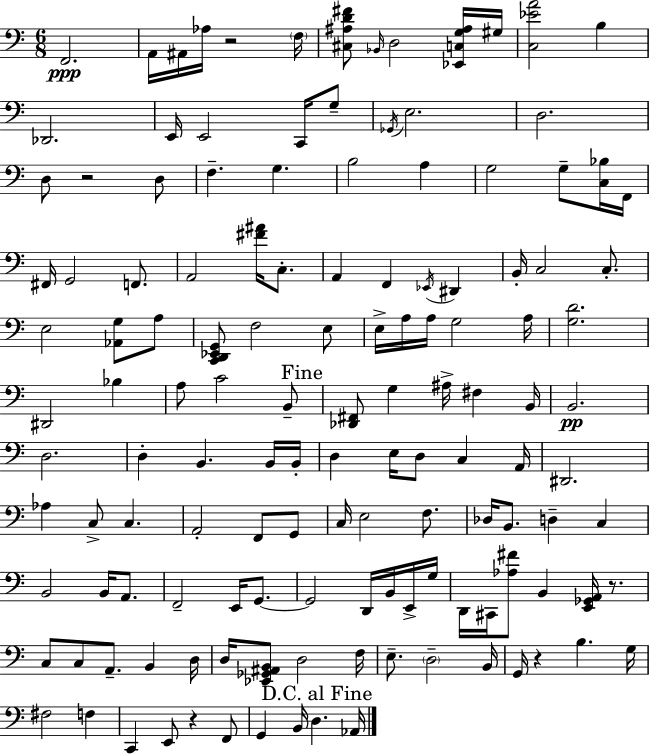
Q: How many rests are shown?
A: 5